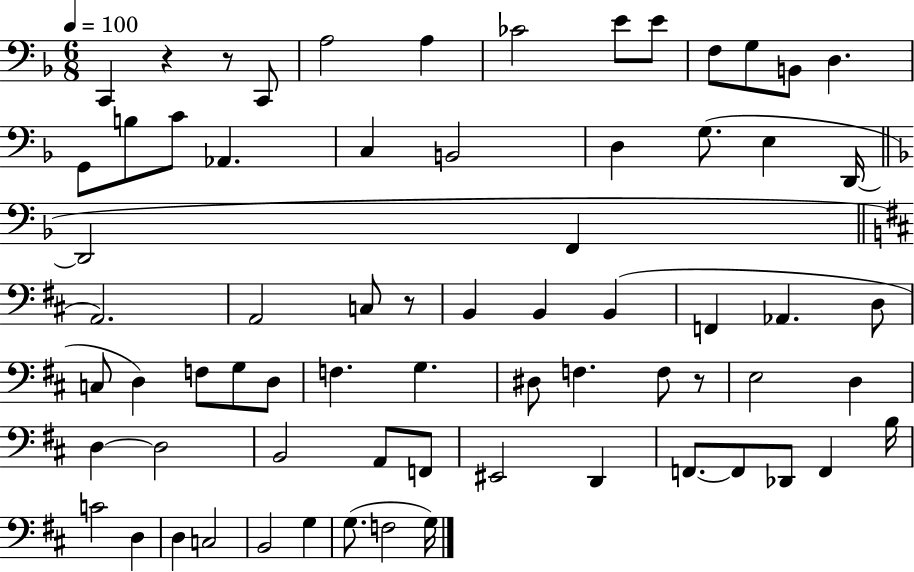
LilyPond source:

{
  \clef bass
  \numericTimeSignature
  \time 6/8
  \key f \major
  \tempo 4 = 100
  c,4 r4 r8 c,8 | a2 a4 | ces'2 e'8 e'8 | f8 g8 b,8 d4. | \break g,8 b8 c'8 aes,4. | c4 b,2 | d4 g8.( e4 d,16~ | \bar "||" \break \key d \minor d,2 f,4 | \bar "||" \break \key d \major a,2.) | a,2 c8 r8 | b,4 b,4 b,4( | f,4 aes,4. d8 | \break c8 d4) f8 g8 d8 | f4. g4. | dis8 f4. f8 r8 | e2 d4 | \break d4~ d2 | b,2 a,8 f,8 | eis,2 d,4 | f,8.~ f,8 des,8 f,4 b16 | \break c'2 d4 | d4 c2 | b,2 g4 | g8.( f2 g16) | \break \bar "|."
}